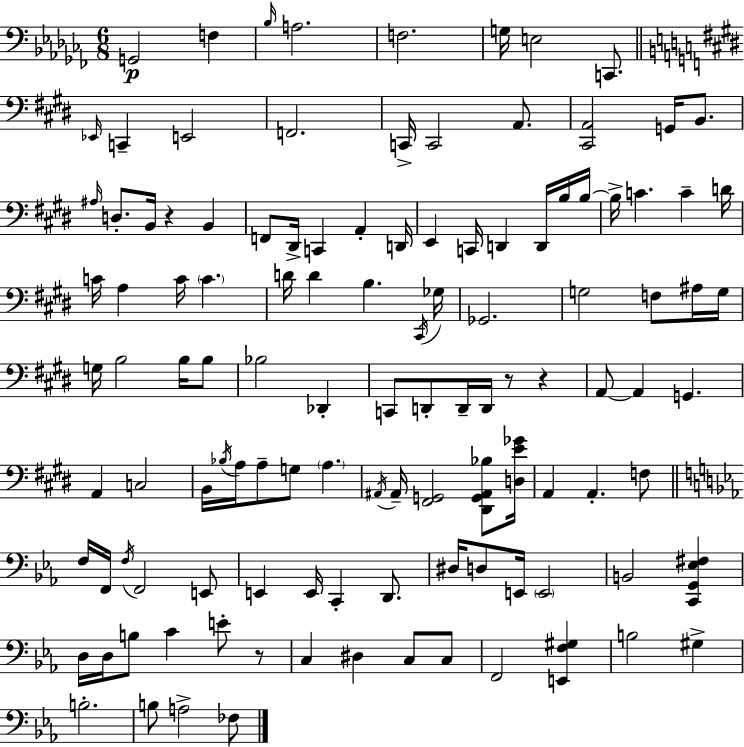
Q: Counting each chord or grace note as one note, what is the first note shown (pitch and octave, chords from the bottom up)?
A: G2